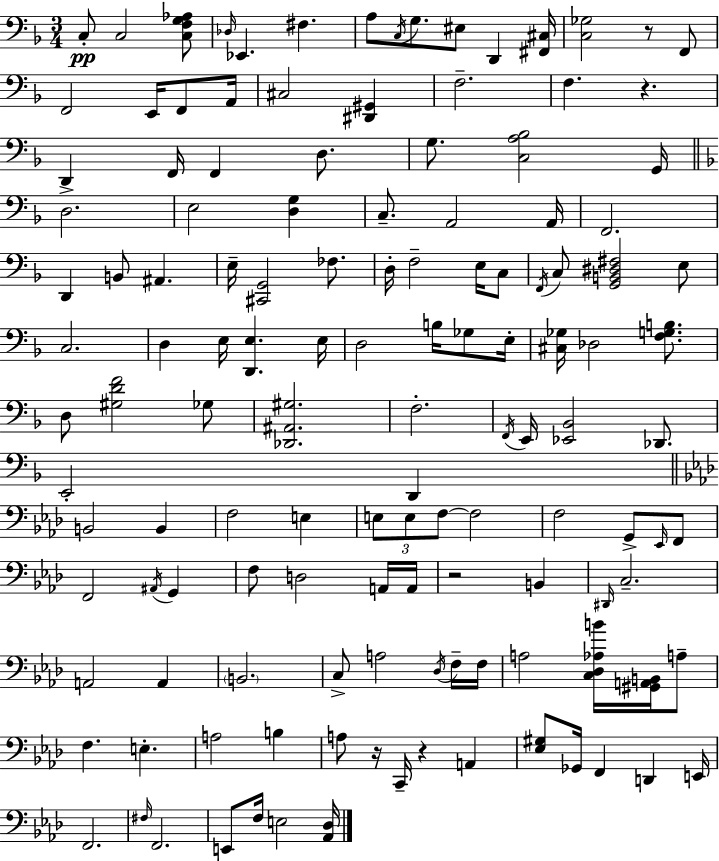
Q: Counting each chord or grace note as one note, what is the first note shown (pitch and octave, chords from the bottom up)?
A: C3